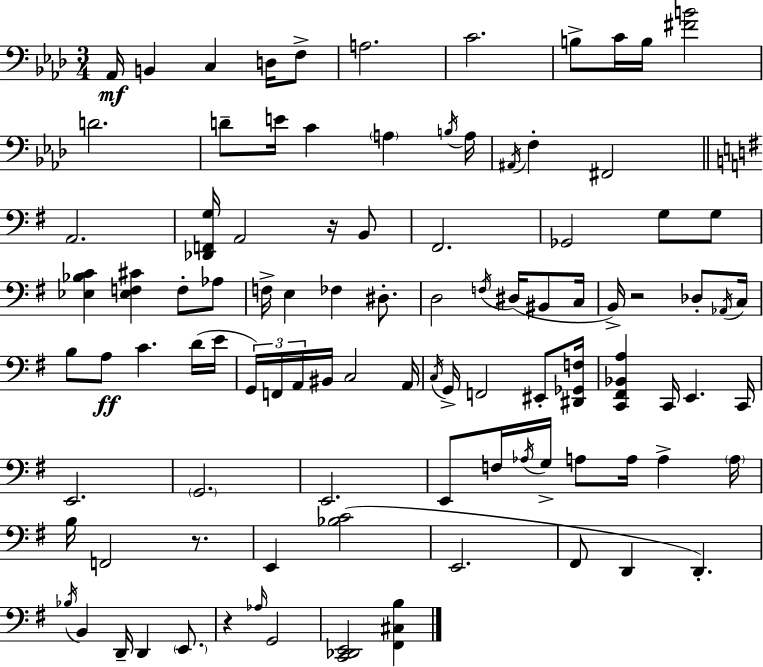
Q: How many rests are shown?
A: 4